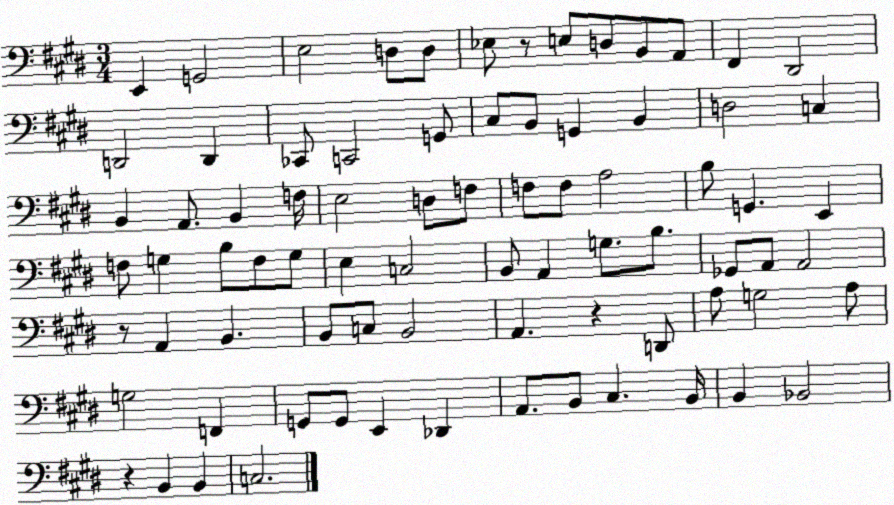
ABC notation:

X:1
T:
M:3/4
L:1/8
K:E clef=bass
E,,2 =G,,4 | E,4 =D, =D, | _E, z =E, =D, B,, A,, | F,,2 D,,4 |
=D,,4 =D,,2 | _C,, =C,,4 =G,, | C, B,, =G,,2 B,,2 | =D,4 =C,2 |
B,,2 A,,3/2 B,,2 =F,/2 | E,4 =D, =F, | =F, =F, A,4 | B, =G,,3 E,,2 |
=F, =G,2 B, =F, =G, | E,2 =C,4 | B,, A,,2 =G,3/2 B,3/2 | _G,, A,, A,,4 |
z A,,2 B,,3 | B,, =C, B,,4 | A,,3 z2 =D,, | A, =G,4 A, |
=G,4 =F,,2 | =G,, =G,, E,,2 _D,,2 | A,,3/2 B,, C,3 B,,/2 | B,,2 _B,,4 |
z2 B,,2 B,,2 | =C,6 |]